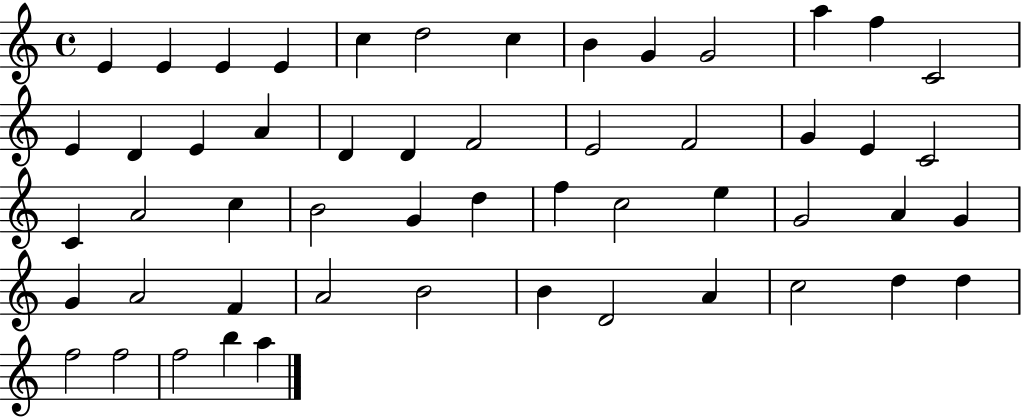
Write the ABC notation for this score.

X:1
T:
M:C
L:1/8
K:C
E2 E2 E2 E2 | c2 d4 c2 | B2 G2 G4 | a2 f2 C4 |
E2 D2 E2 A2 | D2 D2 F4 | E4 F4 | G2 E2 C4 |
C2 A4 c2 | B4 G2 d2 | f2 c4 e2 | G4 A2 G2 |
G2 A4 F2 | A4 B4 | B2 D4 A2 | c4 d2 d2 |
f4 f4 | f4 b2 a2 |]